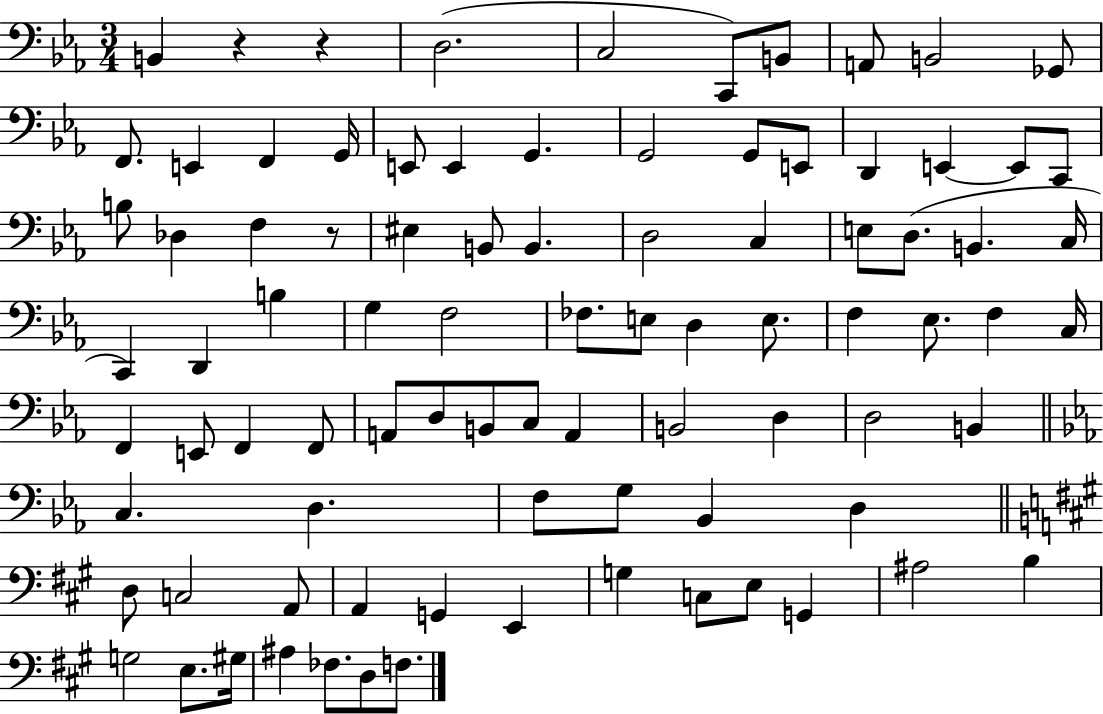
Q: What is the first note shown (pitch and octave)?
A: B2